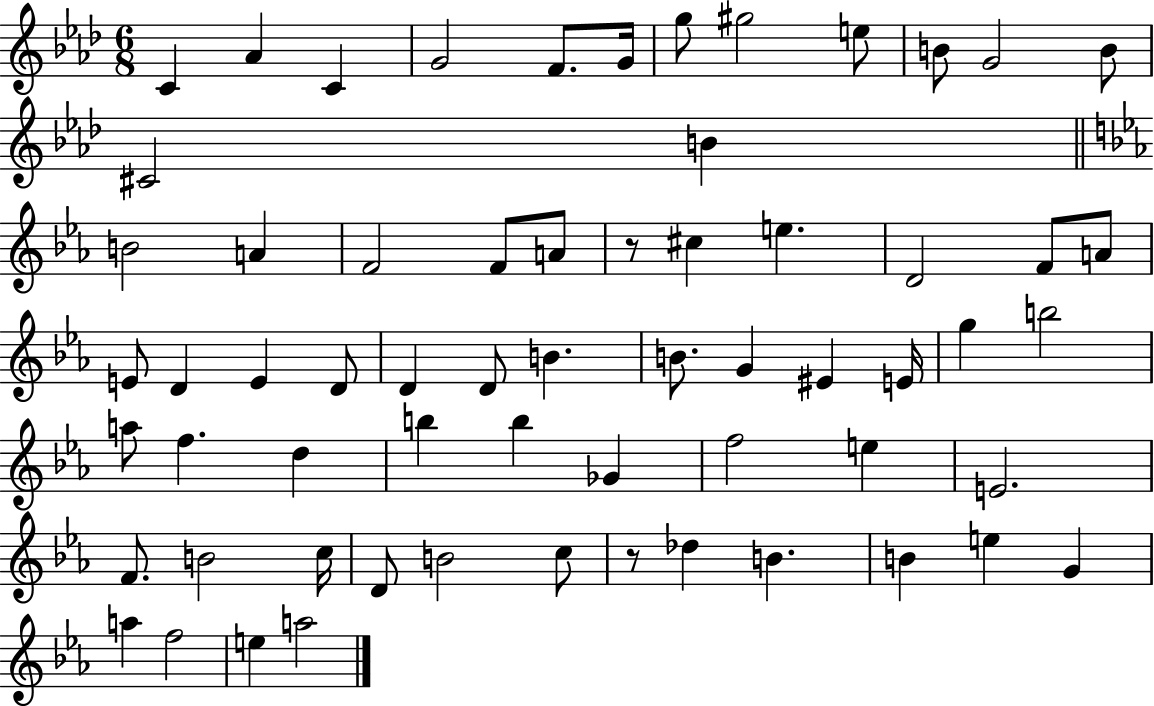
X:1
T:
M:6/8
L:1/8
K:Ab
C2 A2 C2 | G4 F3/2 G/2 | g ^g4 =e | =B G4 =B |
^C4 =B2 ||
K:Cm
=B4 =A2 | F4 F =A | z ^c2 =e3 | D4 F =A |
=E D2 =E2 D | D2 D =B3 | =B3/2 G2 ^E2 =E/2 | g2 =b4 |
=a f3 d2 | =b2 =b2 _G2 | f4 =e2 | =E6 |
F3/2 =B4 c/2 | D =B4 c | z _d2 =B3 | =B2 =e2 G2 |
=a2 f4 | =e2 =a4 |]